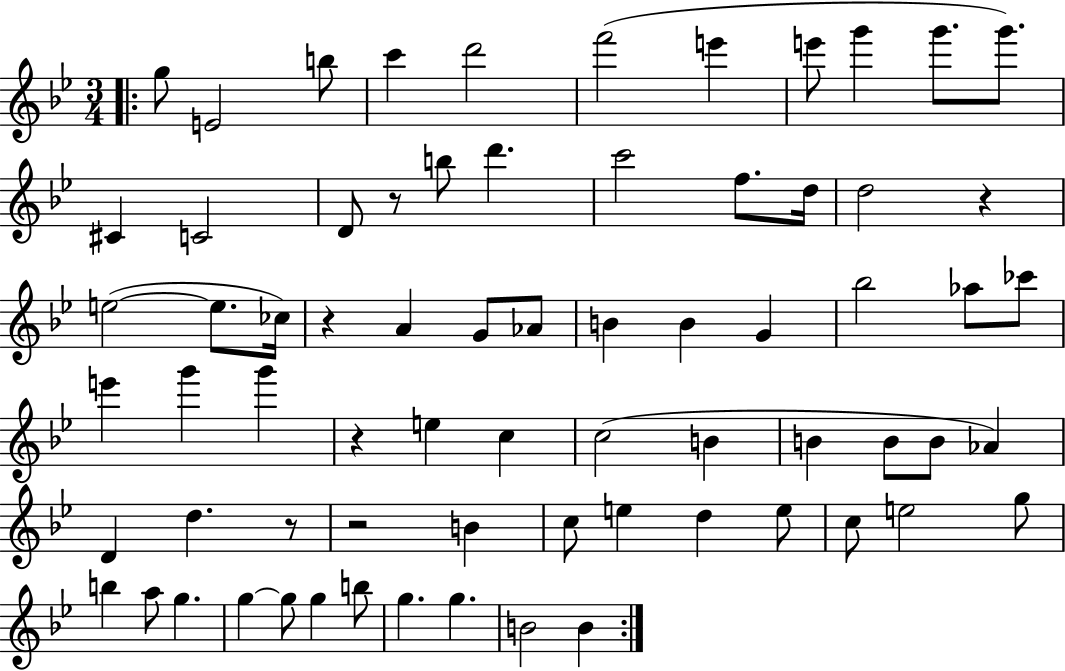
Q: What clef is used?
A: treble